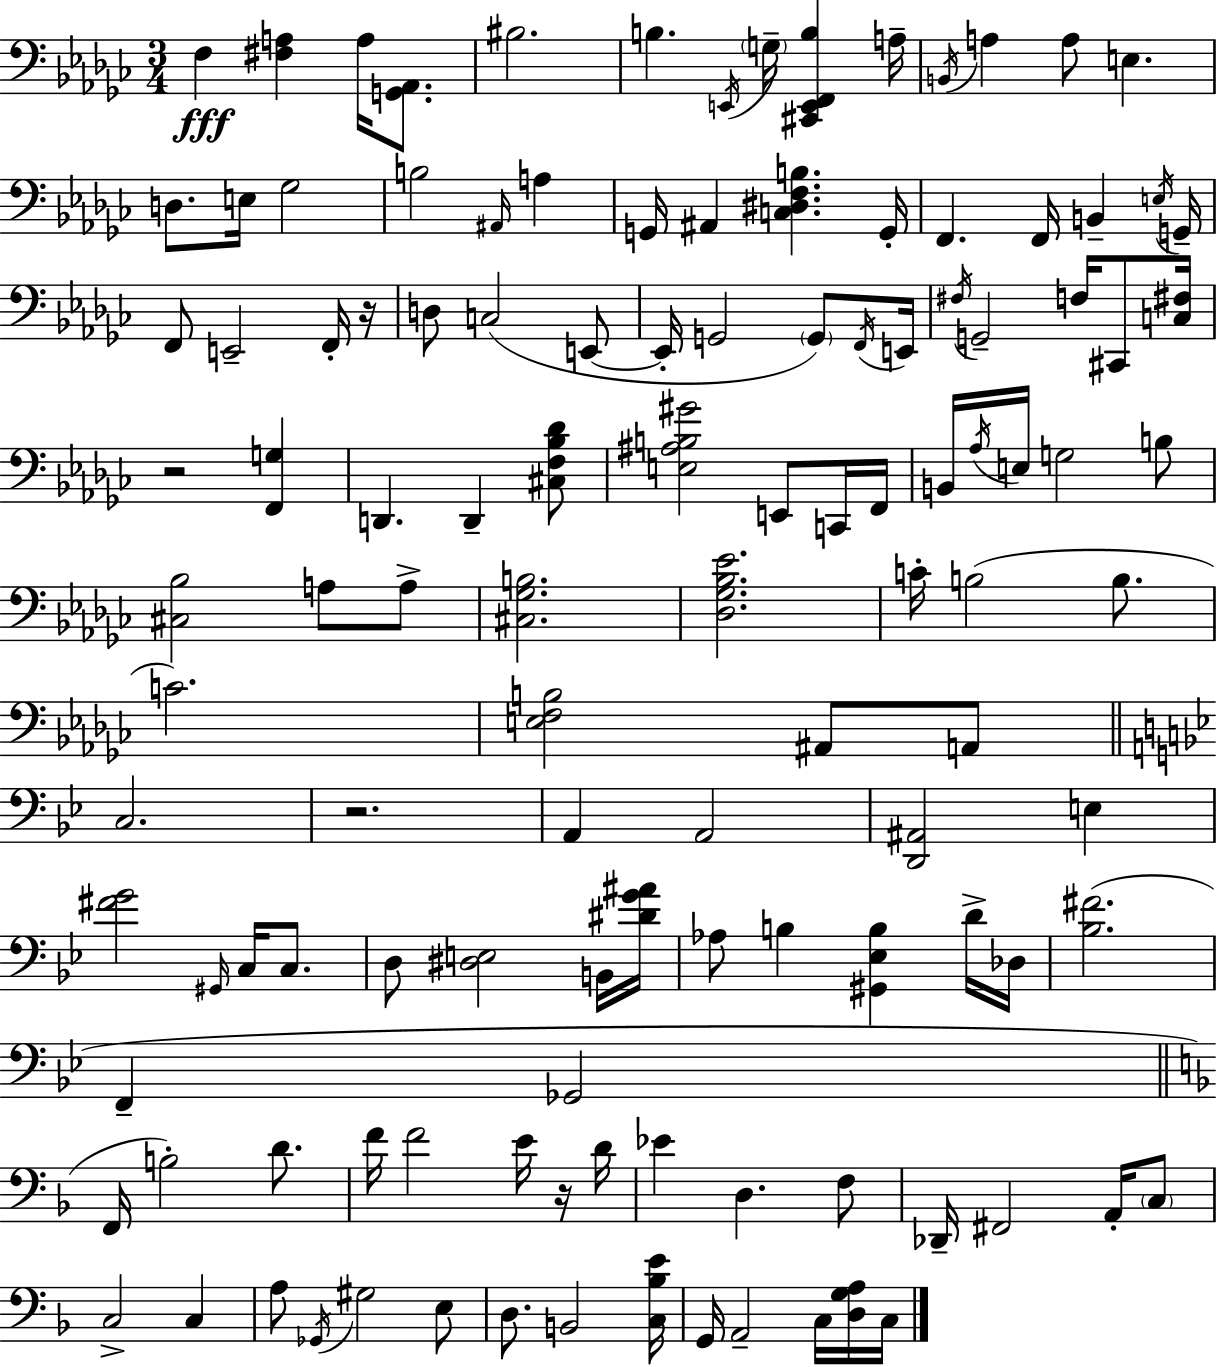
X:1
T:
M:3/4
L:1/8
K:Ebm clef=bass
!fff!F,2 [^F,=A,]2 =A,/2 [=G,,_A,,]3/2 | ^B,6 | =B,3 {/=E,,/2} !tenuto!=G,/2 [^C,,=E,,F,,=B,]2 !tenuto!=A,/2 | {/=B,,/2} =A,2 =A, =E,3 |
=D,3/2 =E,/2 G,4 | =B,4 {^A,,/2} =A,2 | =G,,/2 ^A,,2 [=C,^D,F,=B,]3 .=G,,/2 | F,,3 F,,/2 !tenuto!=B,,2 {/=E,/2} !tenuto!=G,,/2 |
F,, !tenuto!=E,,4 .F,,/2 z/2 | =D, (=C,4 =E,,- | .=E,,/2 =G,,4 =G,,) {/F,,/2} =E,,/2 | {/^F,/2} !tenuto!=G,,4 =F,/2 ^C,, [=C,^F,]/2 |
z4 [F,,=G,]2 | =D,,3 !tenuto!=D,,2 [^C,F,B,_D] | [=E,^A,=B,^G]4 =E,, =C,,/2 F,,/2 | =B,,/2 {/A,/2} =E,/2 =G,4 =B, |
[^C,B,]4 =A, !accent!=A, | [^C,G,=B,]6 | [D,G,B,E]6 | .=C/2 (=B,4 =B,3/2 |
=C6) | [=E,F,=B,]4 ^A,, =A,, ||
K:Gm clef=bass
C,6 | z6 | A,,2 A,,4 | [D,,^A,,]4 =E,2 |
[^FG]4 {^G,,/2} C,/2 C,3/2 | D, [^D,=E,]4 =B,,/2 [^DG^A]/2 | _A, =B,2 [^G,,E,=B,]2 !accent!D/2 _D,/2 | ([B,^F]6 |
!tenuto!F,,2 _G,,4 ||
K:F clef=bass
F,,/2 .=B,4) D3/2 | F/2 F4 E/2 z/2 D/2 | _E2 D,3 F, | !tenuto!_D,,/2 ^F,,4 .A,,/2 C, |
!accent!C,4 C,2 | A, {/_G,,/2} ^G,4 E, | D,3/2 =B,,4 [C,_B,E]/2 | G,,/2 !tenuto!A,,4 C,/2 [D,G,A,]/2 C,/2 |]